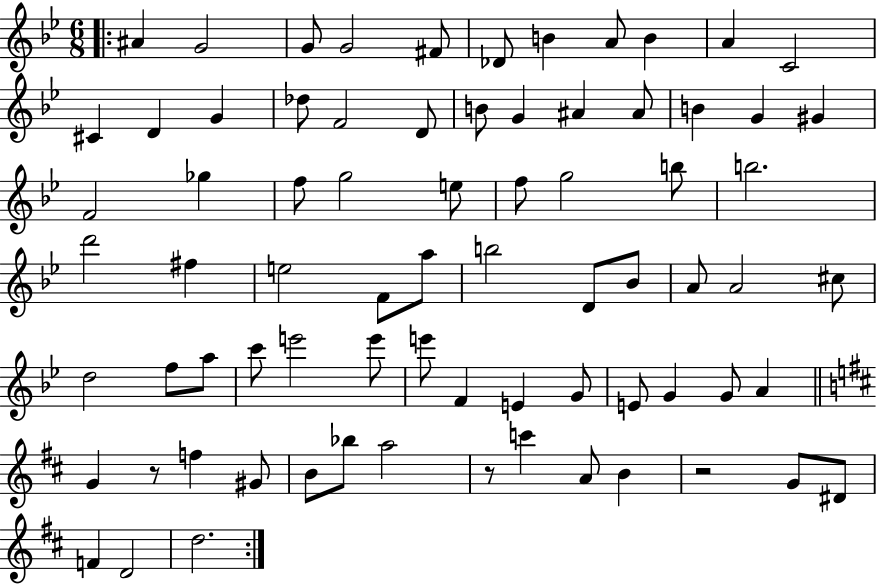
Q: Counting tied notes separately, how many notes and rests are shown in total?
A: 75